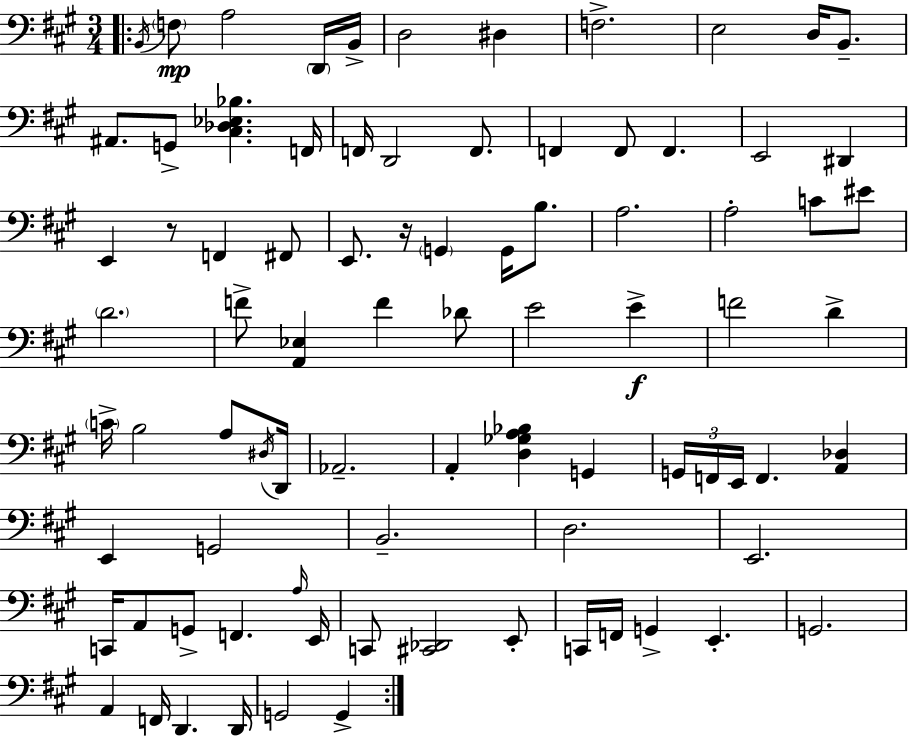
{
  \clef bass
  \numericTimeSignature
  \time 3/4
  \key a \major
  \repeat volta 2 { \bar ".|:" \acciaccatura { b,16 }\mp \parenthesize f8 a2 \parenthesize d,16 b,16-> | d2 dis4 | f2.-> | e2 d16 b,8.-- | \break ais,8. g,8-> <cis des ees bes>4. f,16 | f,16 d,2 f,8. | f,4 f,8 f,4. | e,2 dis,4 | \break e,4 r8 f,4 fis,8 | e,8. r16 \parenthesize g,4 g,16 b8. | a2. | a2-. c'8 eis'8 | \break \parenthesize d'2. | f'8-> <a, ees>4 f'4 des'8 | e'2 e'4->\f | f'2 d'4-> | \break \parenthesize c'16-> b2 a8 \acciaccatura { dis16 } d,16 | aes,2.-- | a,4-. <d ges a bes>4 g,4 | \tuplet 3/2 { g,16 f,16 e,16 } f,4. <a, des>4 | \break e,4 g,2 | b,2.-- | d2. | e,2. | \break c,16 a,8 g,8-> f,4. \grace { a16 } e,16 | c,8 <cis, des,>2 e,8-. | c,16 f,16 g,4-> e,4.-. | g,2. | \break a,4 f,16 d,4. d,16 | g,2 g,4-> | }
}